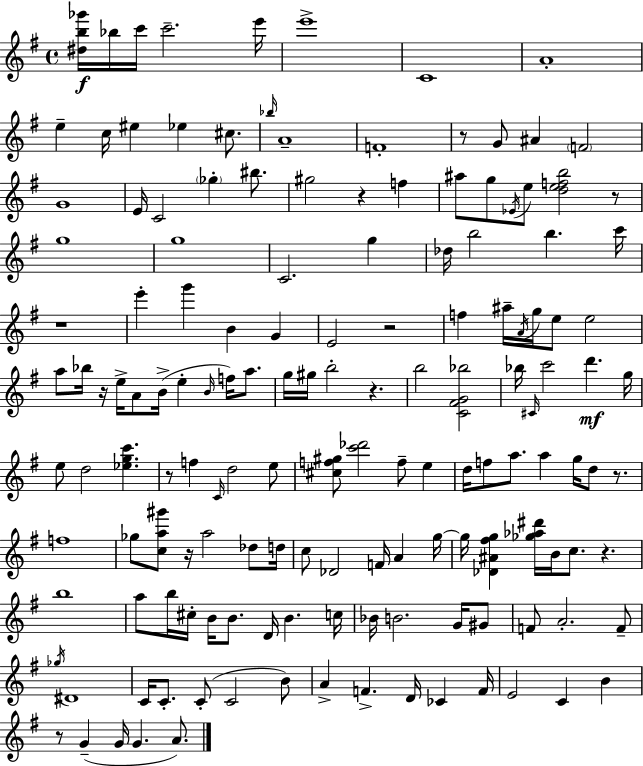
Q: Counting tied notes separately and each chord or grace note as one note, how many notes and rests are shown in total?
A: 149